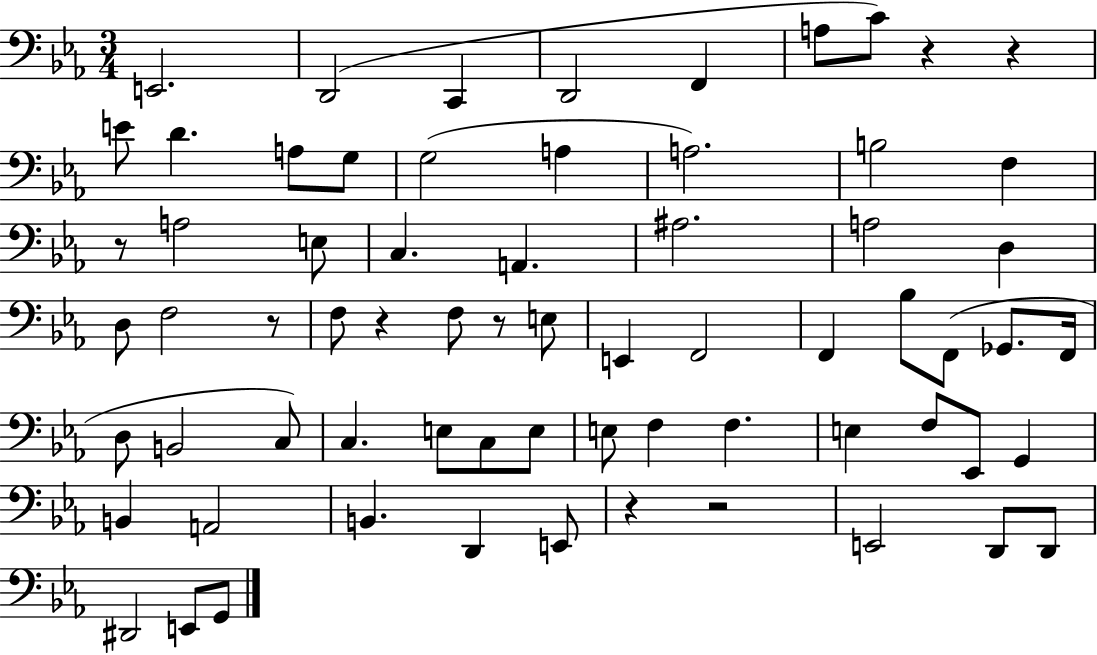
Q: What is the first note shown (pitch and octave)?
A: E2